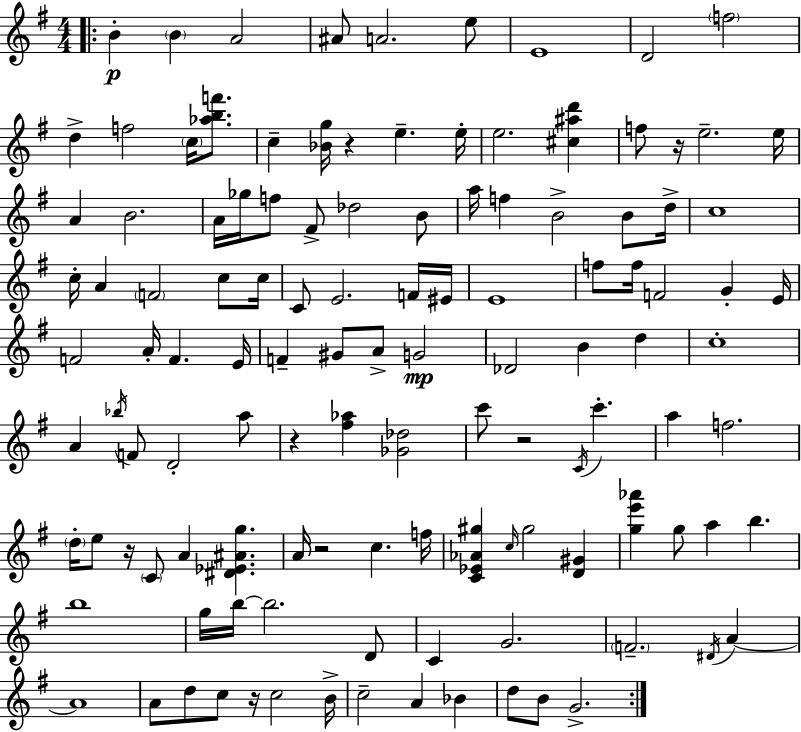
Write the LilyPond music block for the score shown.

{
  \clef treble
  \numericTimeSignature
  \time 4/4
  \key g \major
  \repeat volta 2 { \bar ".|:" b'4-.\p \parenthesize b'4 a'2 | ais'8 a'2. e''8 | e'1 | d'2 \parenthesize f''2 | \break d''4-> f''2 \parenthesize c''16 <aes'' b'' f'''>8. | c''4-- <bes' g''>16 r4 e''4.-- e''16-. | e''2. <cis'' ais'' d'''>4 | f''8 r16 e''2.-- e''16 | \break a'4 b'2. | a'16 ges''16 f''8 fis'8-> des''2 b'8 | a''16 f''4 b'2-> b'8 d''16-> | c''1 | \break c''16-. a'4 \parenthesize f'2 c''8 c''16 | c'8 e'2. f'16 eis'16 | e'1 | f''8 f''16 f'2 g'4-. e'16 | \break f'2 a'16-. f'4. e'16 | f'4-- gis'8 a'8-> g'2\mp | des'2 b'4 d''4 | c''1-. | \break a'4 \acciaccatura { bes''16 } f'8 d'2-. a''8 | r4 <fis'' aes''>4 <ges' des''>2 | c'''8 r2 \acciaccatura { c'16 } c'''4.-. | a''4 f''2. | \break \parenthesize d''16-. e''8 r16 \parenthesize c'8 a'4 <dis' ees' ais' g''>4. | a'16 r2 c''4. f''16 | <c' ees' aes' gis''>4 \grace { c''16 } gis''2 <d' gis'>4 | <g'' e''' aes'''>4 g''8 a''4 b''4. | \break b''1 | g''16 b''16~ b''2. d'8 | c'4 g'2. | \parenthesize f'2.-- \acciaccatura { dis'16 } a'4~ | \break a'1 | a'8 d''8 c''8 r16 c''2 b'16-> | c''2-- a'4 bes'4 | d''8 b'8 g'2.-> | \break }
}